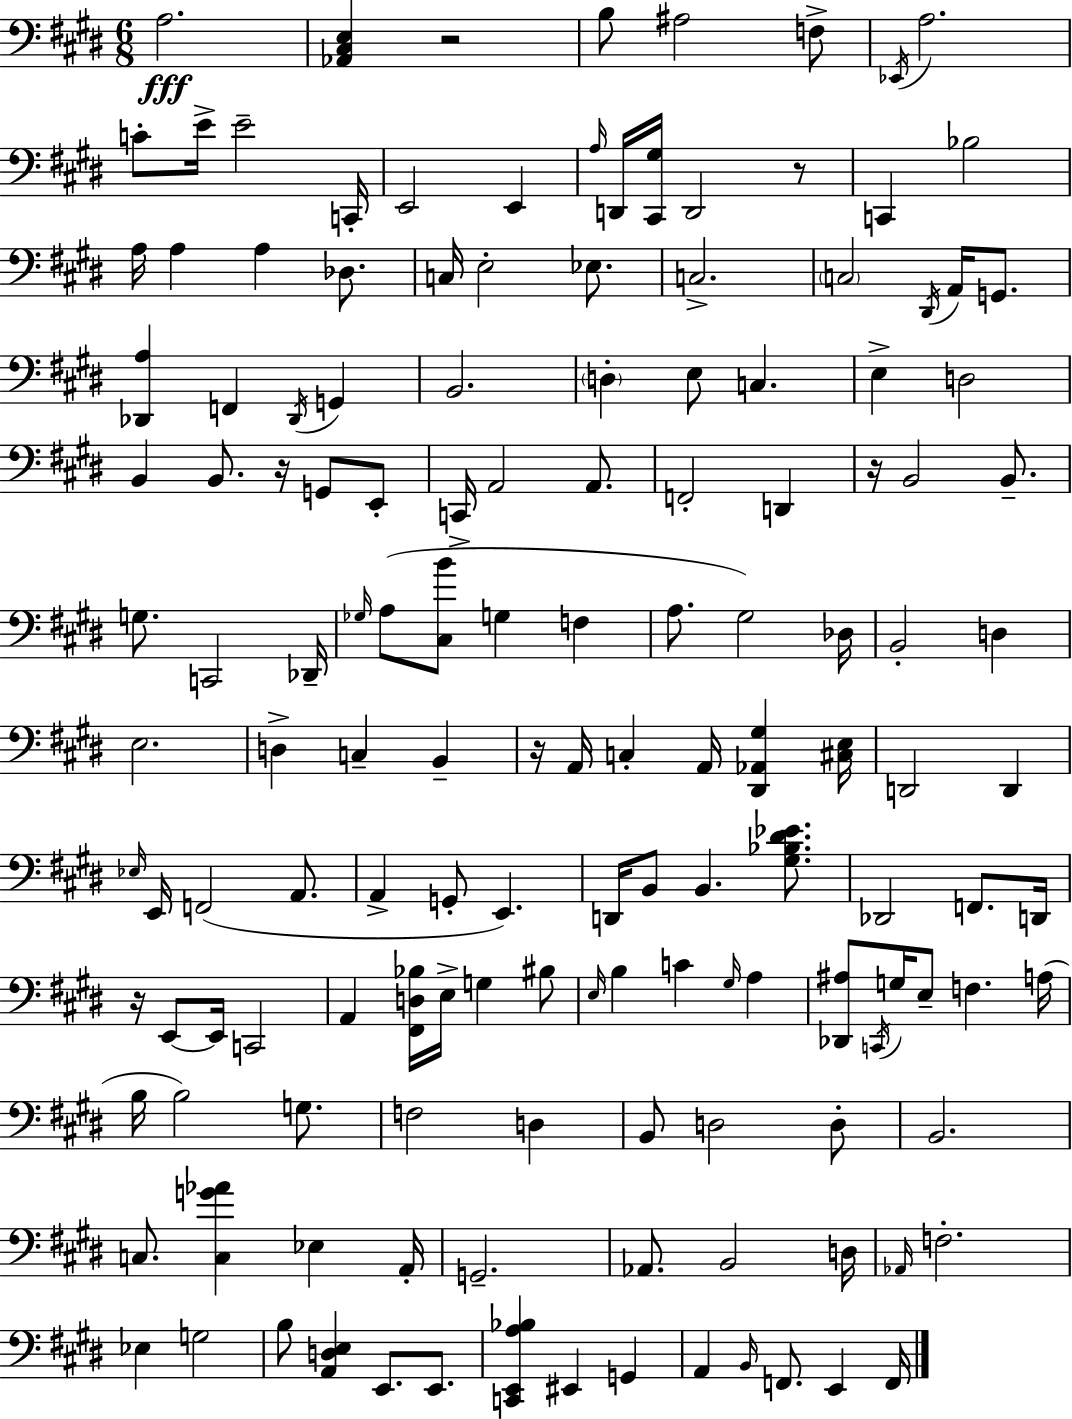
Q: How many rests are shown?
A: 6